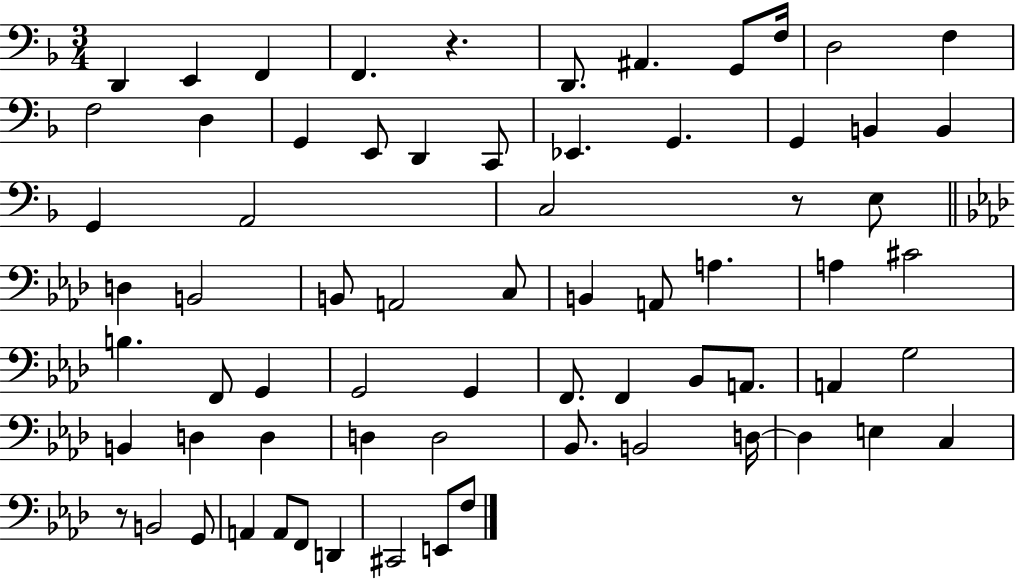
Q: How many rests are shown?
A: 3